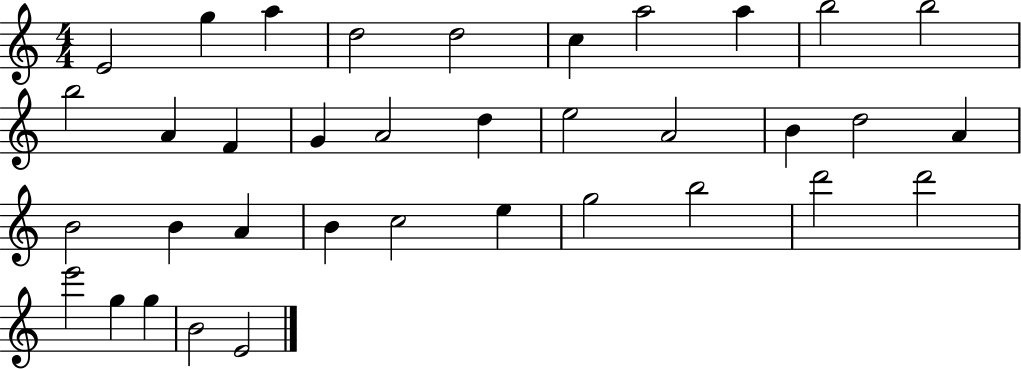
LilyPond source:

{
  \clef treble
  \numericTimeSignature
  \time 4/4
  \key c \major
  e'2 g''4 a''4 | d''2 d''2 | c''4 a''2 a''4 | b''2 b''2 | \break b''2 a'4 f'4 | g'4 a'2 d''4 | e''2 a'2 | b'4 d''2 a'4 | \break b'2 b'4 a'4 | b'4 c''2 e''4 | g''2 b''2 | d'''2 d'''2 | \break e'''2 g''4 g''4 | b'2 e'2 | \bar "|."
}